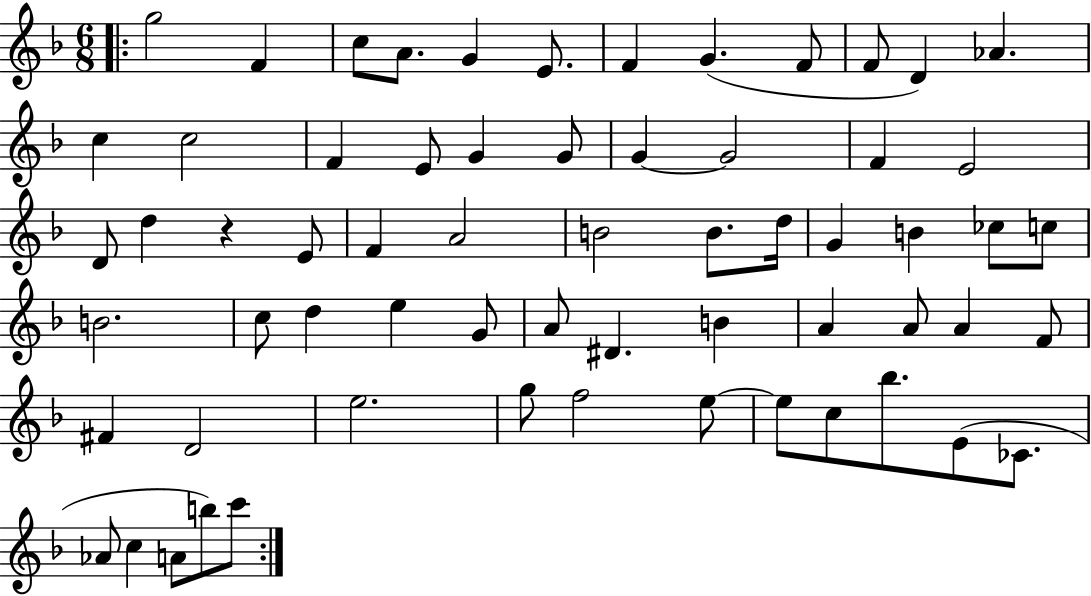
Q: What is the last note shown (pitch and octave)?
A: C6